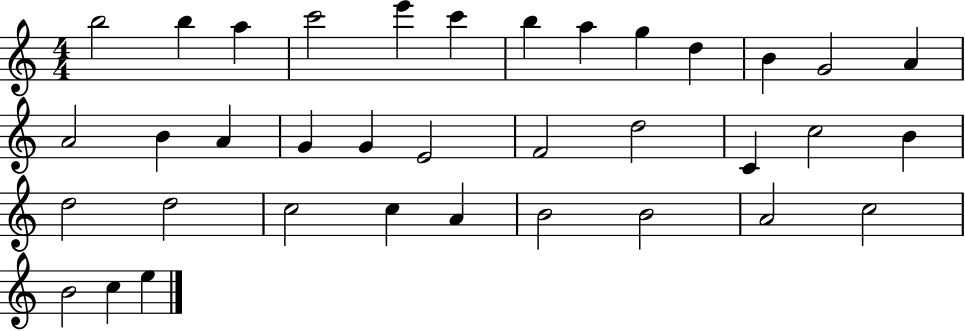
B5/h B5/q A5/q C6/h E6/q C6/q B5/q A5/q G5/q D5/q B4/q G4/h A4/q A4/h B4/q A4/q G4/q G4/q E4/h F4/h D5/h C4/q C5/h B4/q D5/h D5/h C5/h C5/q A4/q B4/h B4/h A4/h C5/h B4/h C5/q E5/q